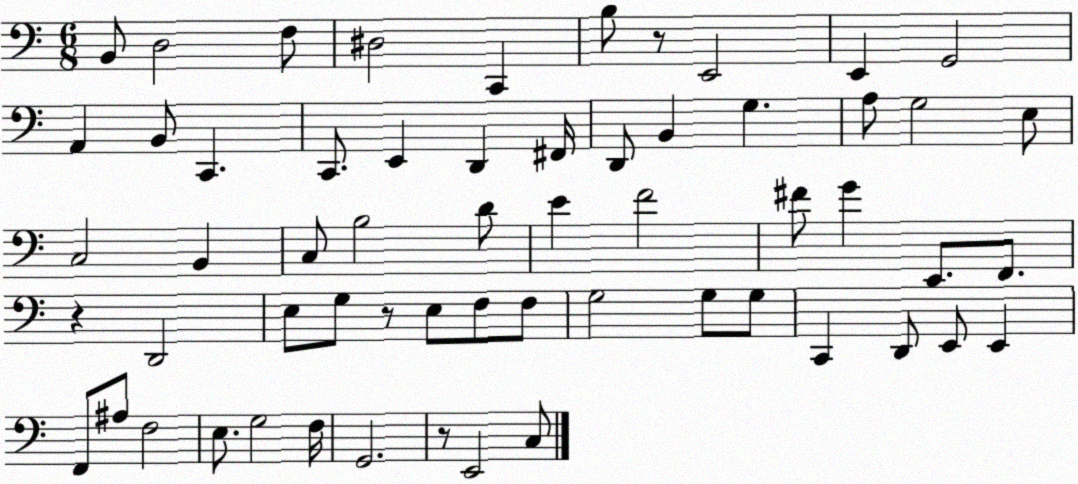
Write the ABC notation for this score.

X:1
T:
M:6/8
L:1/8
K:C clef=bass
B,, D,4 F, | ^D,4 C,,2 | B, z E,,4 | E,,2 G,,4 |
A,,2 B,, C,,3 | C,,3/2 E,,2 D,,2 ^F,,/2 | D,, B,,2 G,3 | A, G,4 E, |
C,4 B,,2 | C, B,4 D | E2 F4 | ^F G2 E,,3/2 =F,,3/2 |
z2 D,,4 | E, G, z E, F, F, | G,4 G, G, | C,,2 D,, E,, E,,2 |
F,, ^A, F,4 | E,3/2 G,4 F,/2 | G,,6 | z E,,4 C, |]